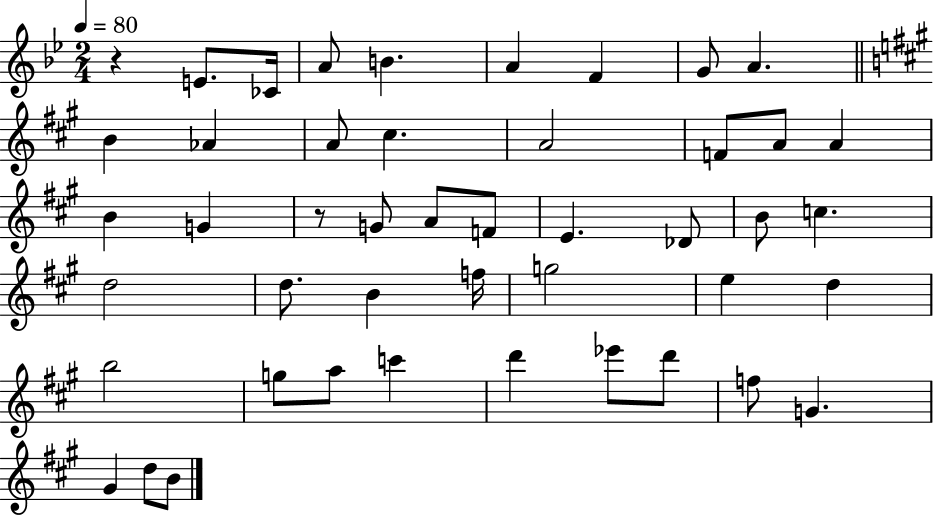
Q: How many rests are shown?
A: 2